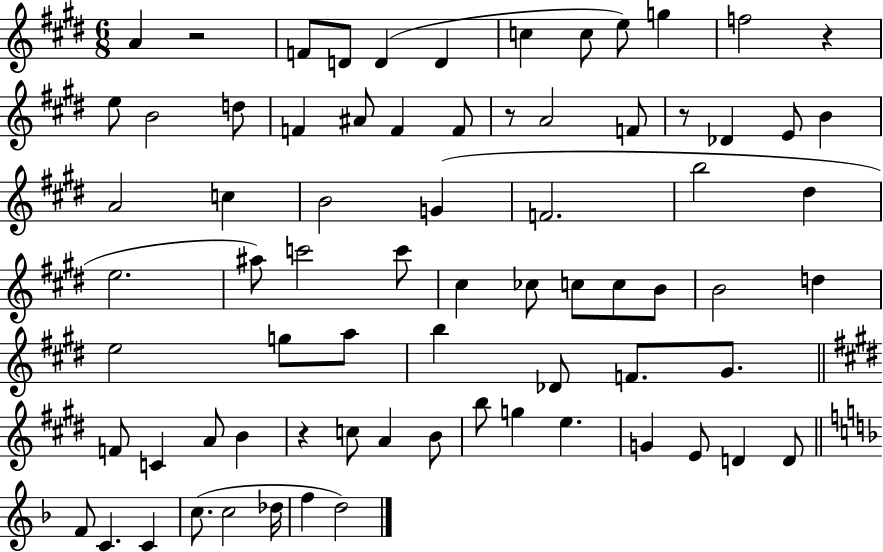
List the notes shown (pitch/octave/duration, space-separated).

A4/q R/h F4/e D4/e D4/q D4/q C5/q C5/e E5/e G5/q F5/h R/q E5/e B4/h D5/e F4/q A#4/e F4/q F4/e R/e A4/h F4/e R/e Db4/q E4/e B4/q A4/h C5/q B4/h G4/q F4/h. B5/h D#5/q E5/h. A#5/e C6/h C6/e C#5/q Cb5/e C5/e C5/e B4/e B4/h D5/q E5/h G5/e A5/e B5/q Db4/e F4/e. G#4/e. F4/e C4/q A4/e B4/q R/q C5/e A4/q B4/e B5/e G5/q E5/q. G4/q E4/e D4/q D4/e F4/e C4/q. C4/q C5/e. C5/h Db5/s F5/q D5/h